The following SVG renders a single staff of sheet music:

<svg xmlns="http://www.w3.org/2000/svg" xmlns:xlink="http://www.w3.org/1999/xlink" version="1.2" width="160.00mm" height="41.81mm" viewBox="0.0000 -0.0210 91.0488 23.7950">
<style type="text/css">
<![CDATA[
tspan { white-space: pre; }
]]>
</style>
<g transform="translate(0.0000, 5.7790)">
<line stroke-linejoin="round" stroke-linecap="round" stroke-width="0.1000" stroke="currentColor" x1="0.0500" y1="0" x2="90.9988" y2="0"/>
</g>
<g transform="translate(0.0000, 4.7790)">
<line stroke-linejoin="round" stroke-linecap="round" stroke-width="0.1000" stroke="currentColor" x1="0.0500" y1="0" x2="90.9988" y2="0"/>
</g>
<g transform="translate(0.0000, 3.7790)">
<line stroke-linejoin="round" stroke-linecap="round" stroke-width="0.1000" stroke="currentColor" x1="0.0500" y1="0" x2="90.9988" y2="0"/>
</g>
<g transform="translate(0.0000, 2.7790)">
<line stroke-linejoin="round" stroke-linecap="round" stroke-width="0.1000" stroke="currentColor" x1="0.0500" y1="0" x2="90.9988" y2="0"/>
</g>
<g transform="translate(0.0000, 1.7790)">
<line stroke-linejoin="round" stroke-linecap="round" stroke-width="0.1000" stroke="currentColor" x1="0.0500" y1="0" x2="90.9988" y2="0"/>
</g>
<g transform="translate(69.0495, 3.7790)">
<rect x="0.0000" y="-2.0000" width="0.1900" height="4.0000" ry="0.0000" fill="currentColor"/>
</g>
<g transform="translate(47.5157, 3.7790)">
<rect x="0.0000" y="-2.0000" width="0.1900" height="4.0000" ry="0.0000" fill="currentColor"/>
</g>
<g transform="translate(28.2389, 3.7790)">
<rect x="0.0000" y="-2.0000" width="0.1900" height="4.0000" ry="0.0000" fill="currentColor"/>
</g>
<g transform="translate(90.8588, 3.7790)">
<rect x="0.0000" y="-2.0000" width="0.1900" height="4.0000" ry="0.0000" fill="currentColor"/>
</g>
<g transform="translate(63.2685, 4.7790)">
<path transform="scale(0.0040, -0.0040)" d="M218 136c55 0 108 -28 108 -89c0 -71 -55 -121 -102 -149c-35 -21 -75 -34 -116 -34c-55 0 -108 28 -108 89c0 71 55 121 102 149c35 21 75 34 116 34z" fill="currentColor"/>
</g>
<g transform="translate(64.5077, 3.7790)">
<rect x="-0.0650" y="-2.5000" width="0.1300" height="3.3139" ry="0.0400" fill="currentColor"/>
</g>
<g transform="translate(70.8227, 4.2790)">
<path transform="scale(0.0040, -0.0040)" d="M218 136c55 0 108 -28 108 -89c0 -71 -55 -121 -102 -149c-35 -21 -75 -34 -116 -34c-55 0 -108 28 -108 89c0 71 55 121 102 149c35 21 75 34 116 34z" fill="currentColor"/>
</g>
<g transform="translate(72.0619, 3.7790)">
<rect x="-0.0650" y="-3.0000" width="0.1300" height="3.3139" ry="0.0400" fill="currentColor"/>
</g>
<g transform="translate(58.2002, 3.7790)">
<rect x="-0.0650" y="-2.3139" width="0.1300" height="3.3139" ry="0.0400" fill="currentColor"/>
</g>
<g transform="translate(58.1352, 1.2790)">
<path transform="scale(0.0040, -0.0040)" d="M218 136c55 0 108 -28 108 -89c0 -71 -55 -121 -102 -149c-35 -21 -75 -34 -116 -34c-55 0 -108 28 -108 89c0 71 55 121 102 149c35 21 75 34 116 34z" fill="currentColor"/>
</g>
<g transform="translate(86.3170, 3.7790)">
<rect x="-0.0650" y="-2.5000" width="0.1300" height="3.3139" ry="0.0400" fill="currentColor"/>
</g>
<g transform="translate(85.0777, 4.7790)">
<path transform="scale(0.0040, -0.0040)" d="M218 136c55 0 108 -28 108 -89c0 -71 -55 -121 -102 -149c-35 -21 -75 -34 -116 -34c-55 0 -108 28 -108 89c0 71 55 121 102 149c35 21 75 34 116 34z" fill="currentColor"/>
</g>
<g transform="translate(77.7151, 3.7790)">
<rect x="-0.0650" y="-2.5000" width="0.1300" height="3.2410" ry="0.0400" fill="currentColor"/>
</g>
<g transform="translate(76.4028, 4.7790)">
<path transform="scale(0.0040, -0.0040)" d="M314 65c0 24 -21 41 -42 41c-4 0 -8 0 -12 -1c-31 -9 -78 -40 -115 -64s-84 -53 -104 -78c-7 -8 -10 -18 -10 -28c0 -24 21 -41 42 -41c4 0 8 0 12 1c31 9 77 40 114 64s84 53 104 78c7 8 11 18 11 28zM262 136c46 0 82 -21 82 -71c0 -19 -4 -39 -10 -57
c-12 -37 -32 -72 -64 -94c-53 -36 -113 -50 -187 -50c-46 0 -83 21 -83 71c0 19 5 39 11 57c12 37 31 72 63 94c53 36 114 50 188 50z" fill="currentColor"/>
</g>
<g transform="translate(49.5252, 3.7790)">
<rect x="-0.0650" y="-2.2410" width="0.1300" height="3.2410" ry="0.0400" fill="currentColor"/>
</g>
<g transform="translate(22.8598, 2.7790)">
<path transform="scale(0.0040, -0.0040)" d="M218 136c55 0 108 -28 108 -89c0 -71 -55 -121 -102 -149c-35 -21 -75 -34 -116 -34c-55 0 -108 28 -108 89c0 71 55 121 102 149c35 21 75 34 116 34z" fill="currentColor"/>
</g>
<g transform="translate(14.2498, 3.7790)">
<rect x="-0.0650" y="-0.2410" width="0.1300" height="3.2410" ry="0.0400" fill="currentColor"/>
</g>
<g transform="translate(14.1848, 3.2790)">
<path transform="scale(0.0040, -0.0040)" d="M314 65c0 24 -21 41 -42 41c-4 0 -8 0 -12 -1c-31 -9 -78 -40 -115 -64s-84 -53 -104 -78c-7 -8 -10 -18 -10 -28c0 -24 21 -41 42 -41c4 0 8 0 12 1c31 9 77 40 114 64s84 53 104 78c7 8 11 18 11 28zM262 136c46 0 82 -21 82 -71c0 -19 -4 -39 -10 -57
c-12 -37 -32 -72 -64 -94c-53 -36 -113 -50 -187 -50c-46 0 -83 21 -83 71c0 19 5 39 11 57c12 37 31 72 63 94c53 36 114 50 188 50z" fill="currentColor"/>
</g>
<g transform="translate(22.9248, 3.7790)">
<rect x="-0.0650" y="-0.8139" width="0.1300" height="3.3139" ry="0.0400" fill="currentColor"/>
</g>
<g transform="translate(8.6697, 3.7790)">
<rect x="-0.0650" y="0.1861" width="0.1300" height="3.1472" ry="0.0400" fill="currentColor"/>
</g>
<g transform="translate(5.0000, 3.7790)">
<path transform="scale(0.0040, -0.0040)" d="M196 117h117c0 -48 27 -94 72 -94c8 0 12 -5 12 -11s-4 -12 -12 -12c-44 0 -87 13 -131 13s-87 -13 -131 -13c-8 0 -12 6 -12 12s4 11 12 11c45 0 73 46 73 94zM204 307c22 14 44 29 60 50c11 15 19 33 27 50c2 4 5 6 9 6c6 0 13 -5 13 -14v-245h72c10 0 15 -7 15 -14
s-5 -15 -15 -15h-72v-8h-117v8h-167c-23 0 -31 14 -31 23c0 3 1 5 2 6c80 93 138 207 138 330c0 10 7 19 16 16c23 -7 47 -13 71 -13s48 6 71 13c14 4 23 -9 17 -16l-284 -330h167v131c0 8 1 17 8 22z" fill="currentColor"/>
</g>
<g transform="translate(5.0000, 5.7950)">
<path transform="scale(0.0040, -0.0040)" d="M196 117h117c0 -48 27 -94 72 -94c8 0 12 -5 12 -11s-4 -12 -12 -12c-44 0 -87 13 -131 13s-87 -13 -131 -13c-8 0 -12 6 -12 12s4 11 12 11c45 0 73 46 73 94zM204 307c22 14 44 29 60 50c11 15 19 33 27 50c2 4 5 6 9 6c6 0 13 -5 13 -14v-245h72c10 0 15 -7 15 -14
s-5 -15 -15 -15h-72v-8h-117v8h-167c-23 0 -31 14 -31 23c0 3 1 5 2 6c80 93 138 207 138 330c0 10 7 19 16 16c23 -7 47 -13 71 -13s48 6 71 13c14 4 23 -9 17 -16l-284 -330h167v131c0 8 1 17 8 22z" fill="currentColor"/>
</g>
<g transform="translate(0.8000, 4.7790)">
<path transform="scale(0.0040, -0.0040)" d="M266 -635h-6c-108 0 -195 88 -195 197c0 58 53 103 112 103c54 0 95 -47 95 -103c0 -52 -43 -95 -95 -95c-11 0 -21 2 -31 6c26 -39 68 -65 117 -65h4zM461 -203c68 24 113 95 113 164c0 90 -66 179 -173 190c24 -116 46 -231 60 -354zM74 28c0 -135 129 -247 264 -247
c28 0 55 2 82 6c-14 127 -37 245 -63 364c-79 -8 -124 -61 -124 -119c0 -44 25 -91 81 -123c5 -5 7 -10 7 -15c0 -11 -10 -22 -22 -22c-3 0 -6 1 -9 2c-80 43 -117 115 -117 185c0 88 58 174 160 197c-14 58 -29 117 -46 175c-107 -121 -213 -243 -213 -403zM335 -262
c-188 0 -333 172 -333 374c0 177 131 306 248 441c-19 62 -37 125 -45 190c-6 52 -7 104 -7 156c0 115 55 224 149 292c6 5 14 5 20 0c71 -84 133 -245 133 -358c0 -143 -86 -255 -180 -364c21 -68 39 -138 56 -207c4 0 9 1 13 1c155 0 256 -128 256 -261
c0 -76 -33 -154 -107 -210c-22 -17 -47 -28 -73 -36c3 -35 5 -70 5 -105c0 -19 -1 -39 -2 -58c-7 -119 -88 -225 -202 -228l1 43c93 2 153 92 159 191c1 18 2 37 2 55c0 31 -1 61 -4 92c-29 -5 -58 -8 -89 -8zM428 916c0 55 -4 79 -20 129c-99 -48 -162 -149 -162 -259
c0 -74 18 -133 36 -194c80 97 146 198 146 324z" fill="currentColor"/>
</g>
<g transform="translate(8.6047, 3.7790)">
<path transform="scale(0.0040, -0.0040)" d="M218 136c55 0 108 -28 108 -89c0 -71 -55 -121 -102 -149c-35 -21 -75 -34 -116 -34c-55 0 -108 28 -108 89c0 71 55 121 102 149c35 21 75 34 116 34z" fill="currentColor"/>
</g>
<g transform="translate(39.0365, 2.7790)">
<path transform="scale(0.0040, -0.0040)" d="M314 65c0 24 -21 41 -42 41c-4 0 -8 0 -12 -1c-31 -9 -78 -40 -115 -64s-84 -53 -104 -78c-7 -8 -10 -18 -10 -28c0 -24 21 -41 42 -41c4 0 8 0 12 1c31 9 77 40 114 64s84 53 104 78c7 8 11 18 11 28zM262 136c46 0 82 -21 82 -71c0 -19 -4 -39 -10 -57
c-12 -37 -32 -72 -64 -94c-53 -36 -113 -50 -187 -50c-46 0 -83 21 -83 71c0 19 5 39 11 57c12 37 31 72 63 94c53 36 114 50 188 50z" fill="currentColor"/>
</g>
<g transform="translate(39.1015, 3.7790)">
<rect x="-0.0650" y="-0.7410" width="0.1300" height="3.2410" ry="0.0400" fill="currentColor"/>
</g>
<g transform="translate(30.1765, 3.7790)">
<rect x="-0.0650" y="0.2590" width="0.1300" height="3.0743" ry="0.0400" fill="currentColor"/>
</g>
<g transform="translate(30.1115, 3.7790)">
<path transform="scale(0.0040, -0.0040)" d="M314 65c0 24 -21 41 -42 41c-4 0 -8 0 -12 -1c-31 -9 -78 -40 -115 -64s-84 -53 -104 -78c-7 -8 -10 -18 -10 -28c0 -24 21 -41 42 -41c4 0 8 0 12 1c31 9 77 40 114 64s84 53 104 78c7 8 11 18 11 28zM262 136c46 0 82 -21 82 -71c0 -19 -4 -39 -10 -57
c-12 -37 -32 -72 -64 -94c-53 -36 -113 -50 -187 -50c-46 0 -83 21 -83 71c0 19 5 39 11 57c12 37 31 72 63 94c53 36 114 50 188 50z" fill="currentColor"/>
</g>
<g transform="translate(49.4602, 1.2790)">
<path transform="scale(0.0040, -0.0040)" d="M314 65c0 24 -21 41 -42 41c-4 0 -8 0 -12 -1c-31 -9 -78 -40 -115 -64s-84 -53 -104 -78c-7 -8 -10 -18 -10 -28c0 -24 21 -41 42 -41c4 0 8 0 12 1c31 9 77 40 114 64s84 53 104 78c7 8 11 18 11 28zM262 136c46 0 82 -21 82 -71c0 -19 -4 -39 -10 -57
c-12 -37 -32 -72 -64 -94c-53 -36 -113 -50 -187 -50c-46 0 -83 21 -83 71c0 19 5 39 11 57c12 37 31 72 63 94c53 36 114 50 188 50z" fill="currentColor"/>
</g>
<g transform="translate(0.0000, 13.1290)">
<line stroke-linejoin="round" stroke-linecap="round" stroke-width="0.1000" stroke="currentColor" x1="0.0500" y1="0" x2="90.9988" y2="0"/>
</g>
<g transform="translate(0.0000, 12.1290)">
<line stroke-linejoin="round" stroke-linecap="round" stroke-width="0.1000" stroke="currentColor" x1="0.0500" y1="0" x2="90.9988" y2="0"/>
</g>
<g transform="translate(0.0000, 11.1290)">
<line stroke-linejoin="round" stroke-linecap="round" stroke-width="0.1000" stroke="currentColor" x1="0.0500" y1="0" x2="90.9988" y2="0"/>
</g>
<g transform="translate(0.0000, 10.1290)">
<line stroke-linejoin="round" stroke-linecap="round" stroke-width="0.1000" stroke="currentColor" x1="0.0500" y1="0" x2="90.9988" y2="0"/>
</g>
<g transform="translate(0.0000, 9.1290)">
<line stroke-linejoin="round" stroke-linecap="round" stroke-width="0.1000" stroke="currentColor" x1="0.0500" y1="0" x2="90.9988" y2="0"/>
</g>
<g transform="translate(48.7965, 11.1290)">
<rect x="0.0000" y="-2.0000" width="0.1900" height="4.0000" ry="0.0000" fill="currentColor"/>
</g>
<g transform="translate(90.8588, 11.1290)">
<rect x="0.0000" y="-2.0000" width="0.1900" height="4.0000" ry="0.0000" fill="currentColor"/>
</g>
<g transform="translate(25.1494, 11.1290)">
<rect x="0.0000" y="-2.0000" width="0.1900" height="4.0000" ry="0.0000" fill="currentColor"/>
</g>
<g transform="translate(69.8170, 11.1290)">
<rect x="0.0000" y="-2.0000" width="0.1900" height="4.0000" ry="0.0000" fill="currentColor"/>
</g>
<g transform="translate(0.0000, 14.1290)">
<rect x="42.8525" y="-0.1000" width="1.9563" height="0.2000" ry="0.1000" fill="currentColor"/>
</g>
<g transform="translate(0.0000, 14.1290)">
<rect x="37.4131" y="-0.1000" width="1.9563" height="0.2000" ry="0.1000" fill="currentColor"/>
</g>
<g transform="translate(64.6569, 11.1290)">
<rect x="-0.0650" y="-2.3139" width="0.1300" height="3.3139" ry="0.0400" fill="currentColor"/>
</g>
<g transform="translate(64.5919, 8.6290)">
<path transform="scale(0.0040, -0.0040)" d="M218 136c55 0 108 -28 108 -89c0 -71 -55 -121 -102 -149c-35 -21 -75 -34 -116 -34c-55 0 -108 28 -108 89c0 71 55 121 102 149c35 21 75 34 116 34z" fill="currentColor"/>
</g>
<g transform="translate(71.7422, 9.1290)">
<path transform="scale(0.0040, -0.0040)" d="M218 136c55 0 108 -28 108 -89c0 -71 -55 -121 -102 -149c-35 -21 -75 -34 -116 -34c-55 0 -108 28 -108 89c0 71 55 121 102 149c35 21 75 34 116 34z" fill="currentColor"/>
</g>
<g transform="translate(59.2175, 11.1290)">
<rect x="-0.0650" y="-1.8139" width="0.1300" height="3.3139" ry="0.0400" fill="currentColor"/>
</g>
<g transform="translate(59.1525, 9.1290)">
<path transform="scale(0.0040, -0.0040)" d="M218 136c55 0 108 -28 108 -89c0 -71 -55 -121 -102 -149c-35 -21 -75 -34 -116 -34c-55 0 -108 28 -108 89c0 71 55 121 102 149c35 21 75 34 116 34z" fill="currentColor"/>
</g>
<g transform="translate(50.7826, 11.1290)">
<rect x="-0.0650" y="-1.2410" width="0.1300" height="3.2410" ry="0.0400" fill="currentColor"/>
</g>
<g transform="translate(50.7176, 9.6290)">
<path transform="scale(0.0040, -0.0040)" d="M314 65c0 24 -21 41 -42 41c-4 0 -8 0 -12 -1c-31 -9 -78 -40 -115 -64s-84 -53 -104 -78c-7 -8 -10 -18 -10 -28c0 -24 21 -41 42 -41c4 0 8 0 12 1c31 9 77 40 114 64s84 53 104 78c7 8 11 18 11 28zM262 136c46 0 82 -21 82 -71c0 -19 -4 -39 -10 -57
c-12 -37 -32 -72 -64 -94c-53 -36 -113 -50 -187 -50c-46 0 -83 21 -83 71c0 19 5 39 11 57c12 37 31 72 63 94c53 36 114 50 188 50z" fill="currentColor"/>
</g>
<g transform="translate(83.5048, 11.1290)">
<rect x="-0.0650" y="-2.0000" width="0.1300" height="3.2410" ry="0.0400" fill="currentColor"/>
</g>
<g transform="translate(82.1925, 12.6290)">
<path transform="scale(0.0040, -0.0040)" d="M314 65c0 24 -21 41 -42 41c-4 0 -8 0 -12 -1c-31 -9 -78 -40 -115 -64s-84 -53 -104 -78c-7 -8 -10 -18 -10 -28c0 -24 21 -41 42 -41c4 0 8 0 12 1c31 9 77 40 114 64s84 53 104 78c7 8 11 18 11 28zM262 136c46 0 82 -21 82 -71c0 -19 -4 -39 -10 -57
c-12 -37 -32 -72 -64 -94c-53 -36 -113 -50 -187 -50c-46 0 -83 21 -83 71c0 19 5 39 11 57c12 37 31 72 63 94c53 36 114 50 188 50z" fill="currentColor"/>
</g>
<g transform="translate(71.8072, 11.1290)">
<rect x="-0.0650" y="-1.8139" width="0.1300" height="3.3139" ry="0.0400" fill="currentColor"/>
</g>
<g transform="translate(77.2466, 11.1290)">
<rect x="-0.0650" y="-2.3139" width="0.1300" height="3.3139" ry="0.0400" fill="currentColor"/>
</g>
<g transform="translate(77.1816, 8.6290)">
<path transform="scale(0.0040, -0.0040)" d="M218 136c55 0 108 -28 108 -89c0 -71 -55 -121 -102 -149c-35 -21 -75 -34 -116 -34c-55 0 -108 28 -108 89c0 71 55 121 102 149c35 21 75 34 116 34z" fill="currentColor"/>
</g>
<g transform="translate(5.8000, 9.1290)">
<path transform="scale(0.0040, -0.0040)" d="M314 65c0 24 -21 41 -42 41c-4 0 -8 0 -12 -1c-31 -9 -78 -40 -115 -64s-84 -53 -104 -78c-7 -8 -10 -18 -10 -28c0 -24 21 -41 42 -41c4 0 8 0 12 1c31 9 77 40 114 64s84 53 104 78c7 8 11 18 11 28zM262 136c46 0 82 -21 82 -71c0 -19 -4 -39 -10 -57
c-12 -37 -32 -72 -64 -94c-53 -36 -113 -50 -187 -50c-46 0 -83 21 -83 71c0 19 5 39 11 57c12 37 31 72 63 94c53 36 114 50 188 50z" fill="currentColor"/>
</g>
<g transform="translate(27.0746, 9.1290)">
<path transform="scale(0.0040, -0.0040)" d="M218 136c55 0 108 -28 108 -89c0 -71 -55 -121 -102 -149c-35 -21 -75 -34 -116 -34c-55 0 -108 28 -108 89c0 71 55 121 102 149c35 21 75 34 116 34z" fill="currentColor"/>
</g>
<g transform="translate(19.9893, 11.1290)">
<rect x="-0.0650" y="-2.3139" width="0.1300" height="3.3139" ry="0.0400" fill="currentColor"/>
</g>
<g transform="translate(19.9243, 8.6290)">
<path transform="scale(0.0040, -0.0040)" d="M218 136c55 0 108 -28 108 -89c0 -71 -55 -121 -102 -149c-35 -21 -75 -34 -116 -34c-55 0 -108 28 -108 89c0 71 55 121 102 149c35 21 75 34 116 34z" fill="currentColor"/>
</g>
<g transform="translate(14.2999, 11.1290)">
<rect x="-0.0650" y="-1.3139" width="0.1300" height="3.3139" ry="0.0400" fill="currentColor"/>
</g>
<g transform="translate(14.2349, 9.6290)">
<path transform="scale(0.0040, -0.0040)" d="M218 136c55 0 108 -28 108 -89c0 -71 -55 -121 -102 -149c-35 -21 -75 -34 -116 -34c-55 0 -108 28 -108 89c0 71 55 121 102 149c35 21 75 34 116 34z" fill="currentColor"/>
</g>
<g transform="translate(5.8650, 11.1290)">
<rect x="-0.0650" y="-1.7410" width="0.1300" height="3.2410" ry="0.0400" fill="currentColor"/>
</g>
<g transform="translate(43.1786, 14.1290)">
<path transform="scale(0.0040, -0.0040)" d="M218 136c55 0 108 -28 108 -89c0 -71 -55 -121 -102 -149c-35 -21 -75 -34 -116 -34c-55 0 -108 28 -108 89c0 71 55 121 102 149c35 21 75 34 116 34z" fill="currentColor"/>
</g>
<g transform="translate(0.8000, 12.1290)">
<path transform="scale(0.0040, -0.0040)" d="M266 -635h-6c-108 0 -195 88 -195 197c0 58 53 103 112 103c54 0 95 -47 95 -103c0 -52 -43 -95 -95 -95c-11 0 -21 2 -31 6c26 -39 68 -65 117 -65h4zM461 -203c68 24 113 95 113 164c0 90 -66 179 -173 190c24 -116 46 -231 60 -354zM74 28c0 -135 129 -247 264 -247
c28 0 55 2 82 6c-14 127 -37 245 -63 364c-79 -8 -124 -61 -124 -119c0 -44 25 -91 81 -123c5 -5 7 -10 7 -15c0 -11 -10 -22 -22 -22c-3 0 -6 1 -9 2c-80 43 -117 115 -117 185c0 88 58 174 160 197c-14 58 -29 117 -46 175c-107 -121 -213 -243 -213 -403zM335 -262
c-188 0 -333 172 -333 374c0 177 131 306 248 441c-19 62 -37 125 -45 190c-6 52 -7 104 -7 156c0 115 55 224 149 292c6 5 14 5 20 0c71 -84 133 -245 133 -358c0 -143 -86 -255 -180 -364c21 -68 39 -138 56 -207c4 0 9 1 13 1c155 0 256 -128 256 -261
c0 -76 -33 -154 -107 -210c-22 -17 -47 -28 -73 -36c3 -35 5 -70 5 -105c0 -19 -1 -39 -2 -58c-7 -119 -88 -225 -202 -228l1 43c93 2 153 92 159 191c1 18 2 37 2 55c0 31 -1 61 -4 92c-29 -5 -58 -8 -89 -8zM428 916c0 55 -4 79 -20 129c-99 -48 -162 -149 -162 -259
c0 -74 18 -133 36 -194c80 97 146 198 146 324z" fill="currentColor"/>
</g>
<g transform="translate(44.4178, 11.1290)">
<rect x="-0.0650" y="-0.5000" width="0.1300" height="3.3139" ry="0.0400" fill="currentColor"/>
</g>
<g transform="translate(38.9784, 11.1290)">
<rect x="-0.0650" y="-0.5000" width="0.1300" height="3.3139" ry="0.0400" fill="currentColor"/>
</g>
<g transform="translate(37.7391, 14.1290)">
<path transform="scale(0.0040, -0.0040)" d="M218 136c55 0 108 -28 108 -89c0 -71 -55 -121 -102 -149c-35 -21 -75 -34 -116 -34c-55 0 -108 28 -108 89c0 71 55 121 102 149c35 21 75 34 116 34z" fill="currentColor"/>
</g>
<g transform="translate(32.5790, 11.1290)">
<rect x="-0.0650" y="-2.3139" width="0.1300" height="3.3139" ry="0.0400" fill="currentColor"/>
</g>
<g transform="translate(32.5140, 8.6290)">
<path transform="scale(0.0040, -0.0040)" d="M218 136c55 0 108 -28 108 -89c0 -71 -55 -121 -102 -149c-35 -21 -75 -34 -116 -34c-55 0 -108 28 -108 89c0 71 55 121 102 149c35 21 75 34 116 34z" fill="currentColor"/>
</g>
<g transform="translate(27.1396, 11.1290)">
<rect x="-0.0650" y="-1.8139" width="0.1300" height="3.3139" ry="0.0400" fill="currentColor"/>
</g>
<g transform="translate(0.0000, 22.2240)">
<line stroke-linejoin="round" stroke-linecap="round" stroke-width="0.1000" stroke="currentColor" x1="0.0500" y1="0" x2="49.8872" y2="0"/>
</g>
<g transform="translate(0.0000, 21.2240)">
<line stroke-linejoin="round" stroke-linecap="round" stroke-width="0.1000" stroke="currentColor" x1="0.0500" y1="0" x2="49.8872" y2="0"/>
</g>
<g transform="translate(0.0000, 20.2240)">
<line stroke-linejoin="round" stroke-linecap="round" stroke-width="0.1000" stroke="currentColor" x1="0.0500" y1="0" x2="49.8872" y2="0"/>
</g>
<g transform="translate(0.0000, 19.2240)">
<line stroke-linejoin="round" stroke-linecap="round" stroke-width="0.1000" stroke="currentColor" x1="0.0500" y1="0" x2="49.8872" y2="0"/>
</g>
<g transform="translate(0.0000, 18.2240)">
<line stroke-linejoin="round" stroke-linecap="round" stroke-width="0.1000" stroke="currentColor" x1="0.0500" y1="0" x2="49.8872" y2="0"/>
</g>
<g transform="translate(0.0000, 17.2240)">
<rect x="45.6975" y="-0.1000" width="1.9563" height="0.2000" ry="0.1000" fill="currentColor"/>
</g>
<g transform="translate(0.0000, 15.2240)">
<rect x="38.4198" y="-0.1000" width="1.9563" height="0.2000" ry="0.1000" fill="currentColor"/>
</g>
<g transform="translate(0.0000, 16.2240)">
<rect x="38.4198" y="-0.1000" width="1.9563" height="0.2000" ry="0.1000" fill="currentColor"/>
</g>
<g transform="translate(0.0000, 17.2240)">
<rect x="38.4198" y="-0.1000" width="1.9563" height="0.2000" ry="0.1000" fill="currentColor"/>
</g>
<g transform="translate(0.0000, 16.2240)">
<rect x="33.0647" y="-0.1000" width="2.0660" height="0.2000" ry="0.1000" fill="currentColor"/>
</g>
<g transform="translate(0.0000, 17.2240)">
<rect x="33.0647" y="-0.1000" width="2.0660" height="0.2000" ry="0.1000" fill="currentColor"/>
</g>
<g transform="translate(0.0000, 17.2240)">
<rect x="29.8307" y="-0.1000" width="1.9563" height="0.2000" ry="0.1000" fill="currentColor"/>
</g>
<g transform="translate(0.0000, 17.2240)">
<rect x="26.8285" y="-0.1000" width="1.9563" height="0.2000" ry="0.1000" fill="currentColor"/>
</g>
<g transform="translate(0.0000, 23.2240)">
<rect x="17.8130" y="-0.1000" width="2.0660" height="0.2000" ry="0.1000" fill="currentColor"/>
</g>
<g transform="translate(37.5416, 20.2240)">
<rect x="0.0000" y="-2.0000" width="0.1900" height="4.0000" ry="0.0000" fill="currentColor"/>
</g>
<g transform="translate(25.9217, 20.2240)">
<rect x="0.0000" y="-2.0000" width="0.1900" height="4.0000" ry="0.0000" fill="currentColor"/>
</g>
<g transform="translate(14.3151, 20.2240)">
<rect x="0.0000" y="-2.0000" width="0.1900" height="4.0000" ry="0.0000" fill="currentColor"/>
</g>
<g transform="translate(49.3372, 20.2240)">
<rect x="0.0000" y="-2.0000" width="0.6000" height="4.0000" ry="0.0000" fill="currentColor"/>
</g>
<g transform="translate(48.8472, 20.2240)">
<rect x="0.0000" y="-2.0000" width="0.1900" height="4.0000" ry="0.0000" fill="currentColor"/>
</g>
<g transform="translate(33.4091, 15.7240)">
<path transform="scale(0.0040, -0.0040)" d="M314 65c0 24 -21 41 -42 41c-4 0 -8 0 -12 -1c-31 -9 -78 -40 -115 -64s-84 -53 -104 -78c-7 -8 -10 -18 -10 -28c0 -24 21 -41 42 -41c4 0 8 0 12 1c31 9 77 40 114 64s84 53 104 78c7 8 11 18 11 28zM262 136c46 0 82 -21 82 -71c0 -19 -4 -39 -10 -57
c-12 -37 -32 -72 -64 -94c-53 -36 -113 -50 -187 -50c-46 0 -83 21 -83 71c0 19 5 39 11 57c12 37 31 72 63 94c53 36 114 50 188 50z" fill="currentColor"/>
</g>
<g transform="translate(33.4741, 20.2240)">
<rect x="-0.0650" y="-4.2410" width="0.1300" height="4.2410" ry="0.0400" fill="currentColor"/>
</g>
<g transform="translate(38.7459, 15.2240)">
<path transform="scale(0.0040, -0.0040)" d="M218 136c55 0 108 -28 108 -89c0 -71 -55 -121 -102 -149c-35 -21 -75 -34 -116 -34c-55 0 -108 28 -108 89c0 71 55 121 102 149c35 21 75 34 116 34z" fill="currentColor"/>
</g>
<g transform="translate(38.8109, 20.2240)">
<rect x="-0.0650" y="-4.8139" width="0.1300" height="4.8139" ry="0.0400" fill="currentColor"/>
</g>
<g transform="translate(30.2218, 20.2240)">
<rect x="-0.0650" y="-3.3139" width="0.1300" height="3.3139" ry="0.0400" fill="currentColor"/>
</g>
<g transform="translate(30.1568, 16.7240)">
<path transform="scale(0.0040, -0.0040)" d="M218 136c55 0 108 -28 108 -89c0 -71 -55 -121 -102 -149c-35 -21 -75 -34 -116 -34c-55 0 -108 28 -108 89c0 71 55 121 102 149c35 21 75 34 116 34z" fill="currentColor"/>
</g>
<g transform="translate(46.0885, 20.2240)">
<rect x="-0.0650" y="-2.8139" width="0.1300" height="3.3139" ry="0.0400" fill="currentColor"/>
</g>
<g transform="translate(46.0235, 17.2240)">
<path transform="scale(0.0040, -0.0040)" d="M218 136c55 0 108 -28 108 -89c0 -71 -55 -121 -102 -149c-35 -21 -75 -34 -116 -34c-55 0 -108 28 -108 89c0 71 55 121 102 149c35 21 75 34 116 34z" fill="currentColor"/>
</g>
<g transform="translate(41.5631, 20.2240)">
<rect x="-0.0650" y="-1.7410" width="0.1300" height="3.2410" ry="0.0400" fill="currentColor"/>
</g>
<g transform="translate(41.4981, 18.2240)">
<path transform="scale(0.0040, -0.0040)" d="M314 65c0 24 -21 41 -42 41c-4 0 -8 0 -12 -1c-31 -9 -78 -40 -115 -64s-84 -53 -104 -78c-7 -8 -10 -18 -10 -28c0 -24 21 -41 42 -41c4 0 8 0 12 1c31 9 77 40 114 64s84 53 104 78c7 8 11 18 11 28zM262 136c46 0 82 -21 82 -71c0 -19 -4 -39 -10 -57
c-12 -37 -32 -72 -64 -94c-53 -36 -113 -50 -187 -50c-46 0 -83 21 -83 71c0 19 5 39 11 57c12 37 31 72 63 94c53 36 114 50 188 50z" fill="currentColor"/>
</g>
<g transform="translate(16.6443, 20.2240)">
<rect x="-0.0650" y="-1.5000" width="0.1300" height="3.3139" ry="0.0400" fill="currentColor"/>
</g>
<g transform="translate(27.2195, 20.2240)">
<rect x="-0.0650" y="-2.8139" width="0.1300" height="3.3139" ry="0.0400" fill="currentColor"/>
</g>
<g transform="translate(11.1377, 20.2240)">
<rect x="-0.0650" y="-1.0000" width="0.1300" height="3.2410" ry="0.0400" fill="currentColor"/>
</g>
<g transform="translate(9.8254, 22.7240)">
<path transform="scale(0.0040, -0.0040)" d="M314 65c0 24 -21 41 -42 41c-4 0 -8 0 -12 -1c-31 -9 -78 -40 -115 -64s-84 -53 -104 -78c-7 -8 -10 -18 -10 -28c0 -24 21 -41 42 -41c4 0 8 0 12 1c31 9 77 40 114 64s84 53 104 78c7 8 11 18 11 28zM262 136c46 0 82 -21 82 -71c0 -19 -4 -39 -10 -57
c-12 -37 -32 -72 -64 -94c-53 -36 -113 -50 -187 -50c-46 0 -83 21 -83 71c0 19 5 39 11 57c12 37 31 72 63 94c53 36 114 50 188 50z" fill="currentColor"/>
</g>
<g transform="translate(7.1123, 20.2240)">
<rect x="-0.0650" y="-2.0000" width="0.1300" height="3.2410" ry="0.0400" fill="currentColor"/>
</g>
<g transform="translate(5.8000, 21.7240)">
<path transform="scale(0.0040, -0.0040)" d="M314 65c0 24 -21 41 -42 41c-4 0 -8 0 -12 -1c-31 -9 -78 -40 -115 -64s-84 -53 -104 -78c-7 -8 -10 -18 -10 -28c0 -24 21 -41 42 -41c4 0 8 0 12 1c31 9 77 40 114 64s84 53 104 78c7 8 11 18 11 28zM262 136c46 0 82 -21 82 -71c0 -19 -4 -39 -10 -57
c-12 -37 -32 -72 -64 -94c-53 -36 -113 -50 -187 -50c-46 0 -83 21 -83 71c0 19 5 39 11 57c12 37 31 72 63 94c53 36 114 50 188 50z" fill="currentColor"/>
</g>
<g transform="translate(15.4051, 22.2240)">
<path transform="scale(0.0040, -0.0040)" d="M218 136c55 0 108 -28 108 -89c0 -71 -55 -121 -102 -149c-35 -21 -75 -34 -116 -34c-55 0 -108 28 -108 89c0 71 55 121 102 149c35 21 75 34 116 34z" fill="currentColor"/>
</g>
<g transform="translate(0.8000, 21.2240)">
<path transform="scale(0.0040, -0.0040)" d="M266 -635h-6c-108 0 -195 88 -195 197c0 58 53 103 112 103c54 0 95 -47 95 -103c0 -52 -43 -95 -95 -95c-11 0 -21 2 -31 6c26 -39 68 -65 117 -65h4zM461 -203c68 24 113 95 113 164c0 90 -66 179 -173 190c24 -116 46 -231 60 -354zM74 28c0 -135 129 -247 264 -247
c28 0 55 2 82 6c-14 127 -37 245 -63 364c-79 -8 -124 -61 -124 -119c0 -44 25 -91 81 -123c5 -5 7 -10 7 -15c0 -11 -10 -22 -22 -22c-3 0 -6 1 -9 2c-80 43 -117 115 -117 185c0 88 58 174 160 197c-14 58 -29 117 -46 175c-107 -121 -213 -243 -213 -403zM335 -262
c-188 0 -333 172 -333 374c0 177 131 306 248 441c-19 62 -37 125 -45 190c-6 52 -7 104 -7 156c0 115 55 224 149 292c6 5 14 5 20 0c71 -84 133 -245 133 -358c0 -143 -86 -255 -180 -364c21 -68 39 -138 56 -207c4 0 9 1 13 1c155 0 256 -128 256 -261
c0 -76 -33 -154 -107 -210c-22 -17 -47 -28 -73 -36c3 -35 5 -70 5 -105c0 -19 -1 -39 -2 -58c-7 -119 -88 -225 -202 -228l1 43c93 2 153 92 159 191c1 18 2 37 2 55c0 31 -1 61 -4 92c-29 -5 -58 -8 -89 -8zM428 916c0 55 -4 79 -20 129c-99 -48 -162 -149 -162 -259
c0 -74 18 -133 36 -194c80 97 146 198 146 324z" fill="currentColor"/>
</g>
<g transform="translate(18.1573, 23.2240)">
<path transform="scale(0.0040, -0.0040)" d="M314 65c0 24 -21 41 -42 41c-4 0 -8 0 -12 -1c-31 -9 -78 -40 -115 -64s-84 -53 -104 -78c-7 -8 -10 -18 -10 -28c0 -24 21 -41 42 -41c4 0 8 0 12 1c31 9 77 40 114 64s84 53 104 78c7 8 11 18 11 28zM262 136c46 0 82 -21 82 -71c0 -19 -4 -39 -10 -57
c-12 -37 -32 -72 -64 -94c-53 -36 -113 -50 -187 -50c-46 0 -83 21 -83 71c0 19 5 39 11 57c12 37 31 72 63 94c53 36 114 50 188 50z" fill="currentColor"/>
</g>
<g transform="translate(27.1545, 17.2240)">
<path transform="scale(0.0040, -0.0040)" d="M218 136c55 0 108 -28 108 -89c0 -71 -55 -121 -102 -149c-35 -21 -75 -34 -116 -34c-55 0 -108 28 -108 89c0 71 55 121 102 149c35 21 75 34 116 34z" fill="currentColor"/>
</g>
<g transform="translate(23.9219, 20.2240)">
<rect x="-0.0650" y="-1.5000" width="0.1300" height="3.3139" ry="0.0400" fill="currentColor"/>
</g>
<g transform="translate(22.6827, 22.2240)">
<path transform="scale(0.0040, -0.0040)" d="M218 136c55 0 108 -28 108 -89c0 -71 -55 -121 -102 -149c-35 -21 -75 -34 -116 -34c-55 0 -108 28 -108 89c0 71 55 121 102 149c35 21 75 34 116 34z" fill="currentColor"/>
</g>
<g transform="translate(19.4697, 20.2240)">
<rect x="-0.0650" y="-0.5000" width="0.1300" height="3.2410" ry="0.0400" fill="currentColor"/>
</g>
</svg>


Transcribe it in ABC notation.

X:1
T:
M:4/4
L:1/8
K:C
B2 c4 d2 | B4 d4 | g4 g2 G2 | A2 G4 G2 |
f4 e2 g2 | f2 g2 C2 C2 | e4 f2 g2 | f2 g2 F4 |
F4 D4 | E2 C4 E2 | a2 b2 d'4 | e'2 f4 a2 |]